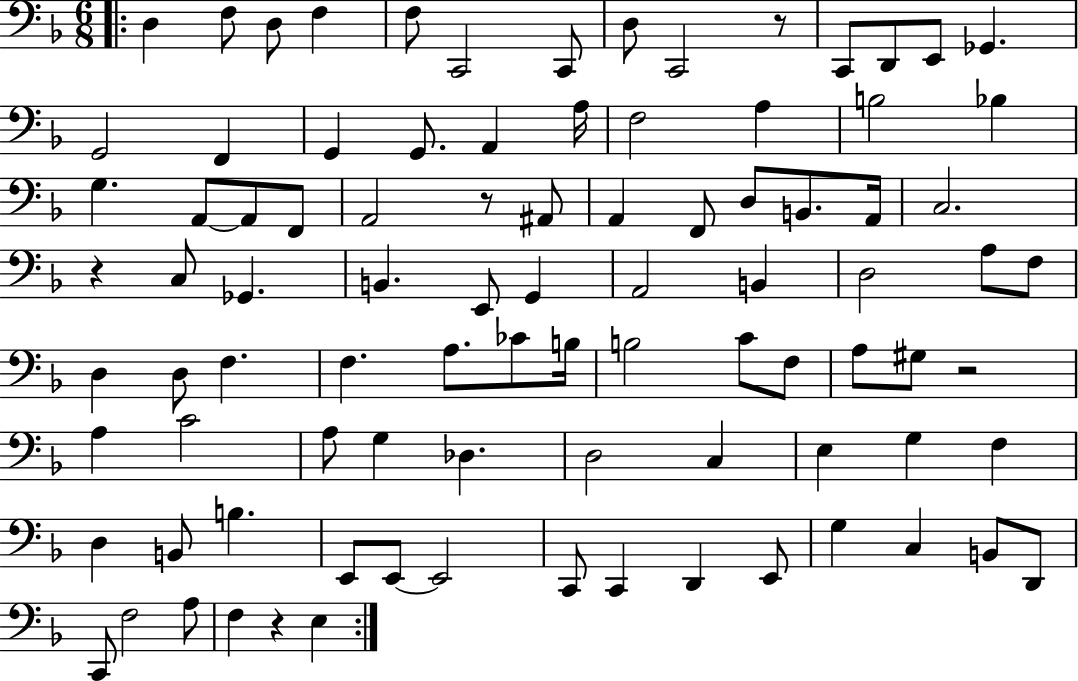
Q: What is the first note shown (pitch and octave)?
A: D3